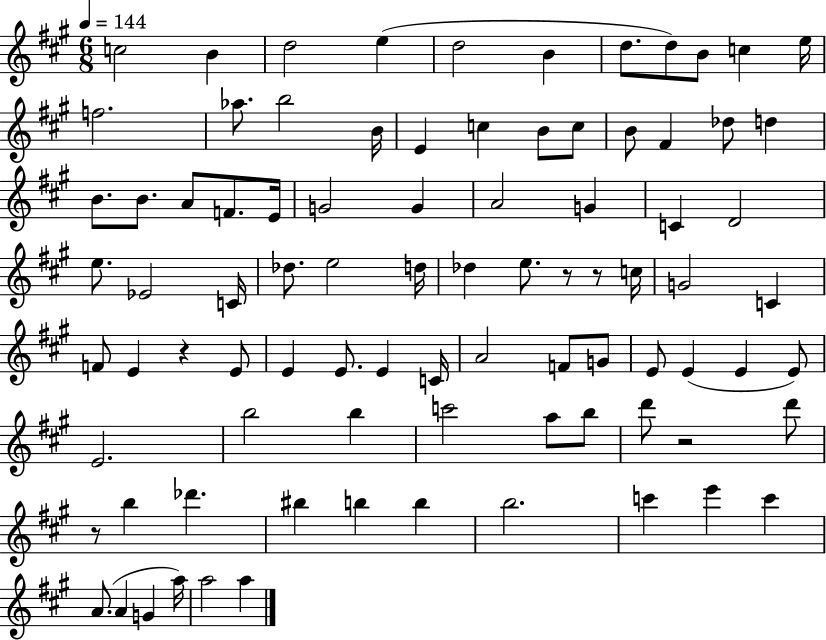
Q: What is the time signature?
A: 6/8